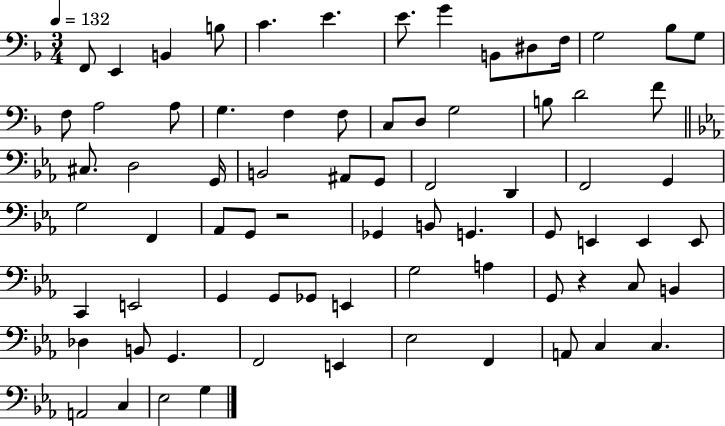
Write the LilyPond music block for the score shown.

{
  \clef bass
  \numericTimeSignature
  \time 3/4
  \key f \major
  \tempo 4 = 132
  f,8 e,4 b,4 b8 | c'4. e'4. | e'8. g'4 b,8 dis8 f16 | g2 bes8 g8 | \break f8 a2 a8 | g4. f4 f8 | c8 d8 g2 | b8 d'2 f'8 | \break \bar "||" \break \key c \minor cis8. d2 g,16 | b,2 ais,8 g,8 | f,2 d,4 | f,2 g,4 | \break g2 f,4 | aes,8 g,8 r2 | ges,4 b,8 g,4. | g,8 e,4 e,4 e,8 | \break c,4 e,2 | g,4 g,8 ges,8 e,4 | g2 a4 | g,8 r4 c8 b,4 | \break des4 b,8 g,4. | f,2 e,4 | ees2 f,4 | a,8 c4 c4. | \break a,2 c4 | ees2 g4 | \bar "|."
}